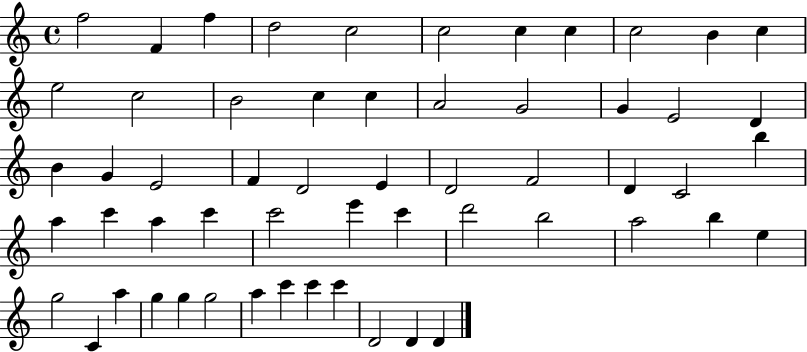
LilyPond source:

{
  \clef treble
  \time 4/4
  \defaultTimeSignature
  \key c \major
  f''2 f'4 f''4 | d''2 c''2 | c''2 c''4 c''4 | c''2 b'4 c''4 | \break e''2 c''2 | b'2 c''4 c''4 | a'2 g'2 | g'4 e'2 d'4 | \break b'4 g'4 e'2 | f'4 d'2 e'4 | d'2 f'2 | d'4 c'2 b''4 | \break a''4 c'''4 a''4 c'''4 | c'''2 e'''4 c'''4 | d'''2 b''2 | a''2 b''4 e''4 | \break g''2 c'4 a''4 | g''4 g''4 g''2 | a''4 c'''4 c'''4 c'''4 | d'2 d'4 d'4 | \break \bar "|."
}